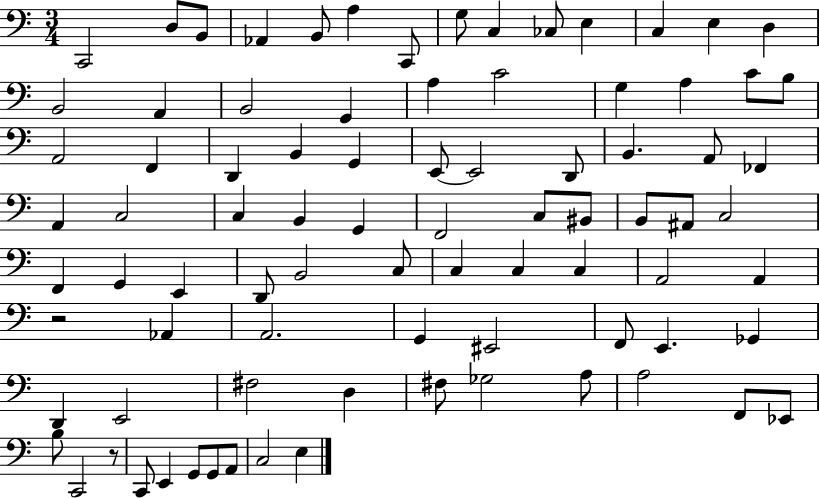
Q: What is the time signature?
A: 3/4